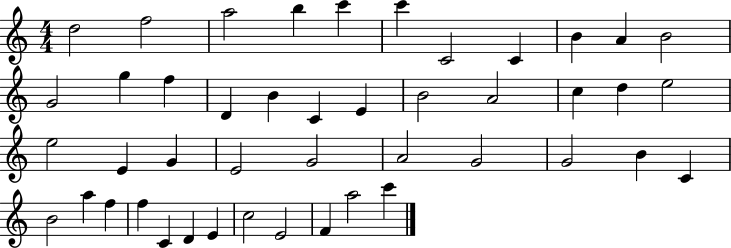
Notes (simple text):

D5/h F5/h A5/h B5/q C6/q C6/q C4/h C4/q B4/q A4/q B4/h G4/h G5/q F5/q D4/q B4/q C4/q E4/q B4/h A4/h C5/q D5/q E5/h E5/h E4/q G4/q E4/h G4/h A4/h G4/h G4/h B4/q C4/q B4/h A5/q F5/q F5/q C4/q D4/q E4/q C5/h E4/h F4/q A5/h C6/q